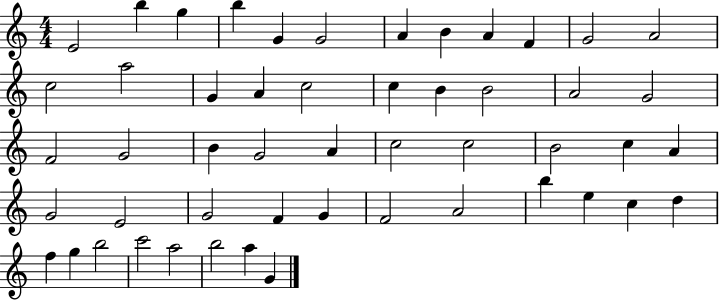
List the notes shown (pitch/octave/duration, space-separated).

E4/h B5/q G5/q B5/q G4/q G4/h A4/q B4/q A4/q F4/q G4/h A4/h C5/h A5/h G4/q A4/q C5/h C5/q B4/q B4/h A4/h G4/h F4/h G4/h B4/q G4/h A4/q C5/h C5/h B4/h C5/q A4/q G4/h E4/h G4/h F4/q G4/q F4/h A4/h B5/q E5/q C5/q D5/q F5/q G5/q B5/h C6/h A5/h B5/h A5/q G4/q